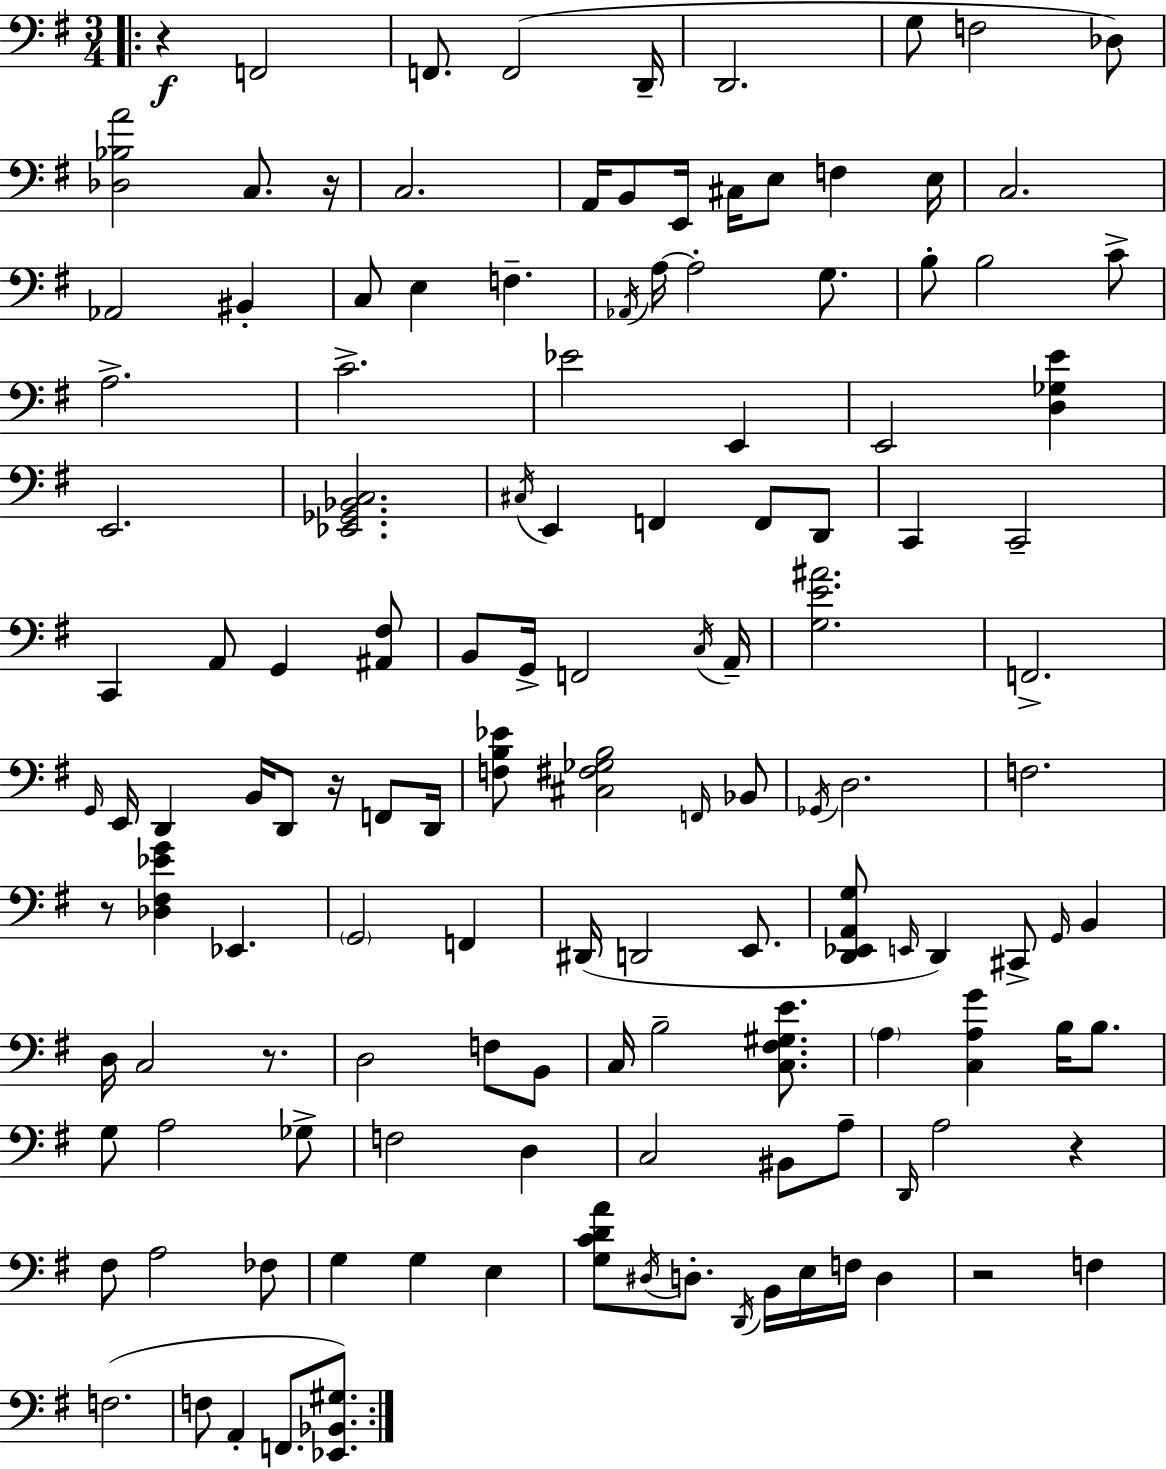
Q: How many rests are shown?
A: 7